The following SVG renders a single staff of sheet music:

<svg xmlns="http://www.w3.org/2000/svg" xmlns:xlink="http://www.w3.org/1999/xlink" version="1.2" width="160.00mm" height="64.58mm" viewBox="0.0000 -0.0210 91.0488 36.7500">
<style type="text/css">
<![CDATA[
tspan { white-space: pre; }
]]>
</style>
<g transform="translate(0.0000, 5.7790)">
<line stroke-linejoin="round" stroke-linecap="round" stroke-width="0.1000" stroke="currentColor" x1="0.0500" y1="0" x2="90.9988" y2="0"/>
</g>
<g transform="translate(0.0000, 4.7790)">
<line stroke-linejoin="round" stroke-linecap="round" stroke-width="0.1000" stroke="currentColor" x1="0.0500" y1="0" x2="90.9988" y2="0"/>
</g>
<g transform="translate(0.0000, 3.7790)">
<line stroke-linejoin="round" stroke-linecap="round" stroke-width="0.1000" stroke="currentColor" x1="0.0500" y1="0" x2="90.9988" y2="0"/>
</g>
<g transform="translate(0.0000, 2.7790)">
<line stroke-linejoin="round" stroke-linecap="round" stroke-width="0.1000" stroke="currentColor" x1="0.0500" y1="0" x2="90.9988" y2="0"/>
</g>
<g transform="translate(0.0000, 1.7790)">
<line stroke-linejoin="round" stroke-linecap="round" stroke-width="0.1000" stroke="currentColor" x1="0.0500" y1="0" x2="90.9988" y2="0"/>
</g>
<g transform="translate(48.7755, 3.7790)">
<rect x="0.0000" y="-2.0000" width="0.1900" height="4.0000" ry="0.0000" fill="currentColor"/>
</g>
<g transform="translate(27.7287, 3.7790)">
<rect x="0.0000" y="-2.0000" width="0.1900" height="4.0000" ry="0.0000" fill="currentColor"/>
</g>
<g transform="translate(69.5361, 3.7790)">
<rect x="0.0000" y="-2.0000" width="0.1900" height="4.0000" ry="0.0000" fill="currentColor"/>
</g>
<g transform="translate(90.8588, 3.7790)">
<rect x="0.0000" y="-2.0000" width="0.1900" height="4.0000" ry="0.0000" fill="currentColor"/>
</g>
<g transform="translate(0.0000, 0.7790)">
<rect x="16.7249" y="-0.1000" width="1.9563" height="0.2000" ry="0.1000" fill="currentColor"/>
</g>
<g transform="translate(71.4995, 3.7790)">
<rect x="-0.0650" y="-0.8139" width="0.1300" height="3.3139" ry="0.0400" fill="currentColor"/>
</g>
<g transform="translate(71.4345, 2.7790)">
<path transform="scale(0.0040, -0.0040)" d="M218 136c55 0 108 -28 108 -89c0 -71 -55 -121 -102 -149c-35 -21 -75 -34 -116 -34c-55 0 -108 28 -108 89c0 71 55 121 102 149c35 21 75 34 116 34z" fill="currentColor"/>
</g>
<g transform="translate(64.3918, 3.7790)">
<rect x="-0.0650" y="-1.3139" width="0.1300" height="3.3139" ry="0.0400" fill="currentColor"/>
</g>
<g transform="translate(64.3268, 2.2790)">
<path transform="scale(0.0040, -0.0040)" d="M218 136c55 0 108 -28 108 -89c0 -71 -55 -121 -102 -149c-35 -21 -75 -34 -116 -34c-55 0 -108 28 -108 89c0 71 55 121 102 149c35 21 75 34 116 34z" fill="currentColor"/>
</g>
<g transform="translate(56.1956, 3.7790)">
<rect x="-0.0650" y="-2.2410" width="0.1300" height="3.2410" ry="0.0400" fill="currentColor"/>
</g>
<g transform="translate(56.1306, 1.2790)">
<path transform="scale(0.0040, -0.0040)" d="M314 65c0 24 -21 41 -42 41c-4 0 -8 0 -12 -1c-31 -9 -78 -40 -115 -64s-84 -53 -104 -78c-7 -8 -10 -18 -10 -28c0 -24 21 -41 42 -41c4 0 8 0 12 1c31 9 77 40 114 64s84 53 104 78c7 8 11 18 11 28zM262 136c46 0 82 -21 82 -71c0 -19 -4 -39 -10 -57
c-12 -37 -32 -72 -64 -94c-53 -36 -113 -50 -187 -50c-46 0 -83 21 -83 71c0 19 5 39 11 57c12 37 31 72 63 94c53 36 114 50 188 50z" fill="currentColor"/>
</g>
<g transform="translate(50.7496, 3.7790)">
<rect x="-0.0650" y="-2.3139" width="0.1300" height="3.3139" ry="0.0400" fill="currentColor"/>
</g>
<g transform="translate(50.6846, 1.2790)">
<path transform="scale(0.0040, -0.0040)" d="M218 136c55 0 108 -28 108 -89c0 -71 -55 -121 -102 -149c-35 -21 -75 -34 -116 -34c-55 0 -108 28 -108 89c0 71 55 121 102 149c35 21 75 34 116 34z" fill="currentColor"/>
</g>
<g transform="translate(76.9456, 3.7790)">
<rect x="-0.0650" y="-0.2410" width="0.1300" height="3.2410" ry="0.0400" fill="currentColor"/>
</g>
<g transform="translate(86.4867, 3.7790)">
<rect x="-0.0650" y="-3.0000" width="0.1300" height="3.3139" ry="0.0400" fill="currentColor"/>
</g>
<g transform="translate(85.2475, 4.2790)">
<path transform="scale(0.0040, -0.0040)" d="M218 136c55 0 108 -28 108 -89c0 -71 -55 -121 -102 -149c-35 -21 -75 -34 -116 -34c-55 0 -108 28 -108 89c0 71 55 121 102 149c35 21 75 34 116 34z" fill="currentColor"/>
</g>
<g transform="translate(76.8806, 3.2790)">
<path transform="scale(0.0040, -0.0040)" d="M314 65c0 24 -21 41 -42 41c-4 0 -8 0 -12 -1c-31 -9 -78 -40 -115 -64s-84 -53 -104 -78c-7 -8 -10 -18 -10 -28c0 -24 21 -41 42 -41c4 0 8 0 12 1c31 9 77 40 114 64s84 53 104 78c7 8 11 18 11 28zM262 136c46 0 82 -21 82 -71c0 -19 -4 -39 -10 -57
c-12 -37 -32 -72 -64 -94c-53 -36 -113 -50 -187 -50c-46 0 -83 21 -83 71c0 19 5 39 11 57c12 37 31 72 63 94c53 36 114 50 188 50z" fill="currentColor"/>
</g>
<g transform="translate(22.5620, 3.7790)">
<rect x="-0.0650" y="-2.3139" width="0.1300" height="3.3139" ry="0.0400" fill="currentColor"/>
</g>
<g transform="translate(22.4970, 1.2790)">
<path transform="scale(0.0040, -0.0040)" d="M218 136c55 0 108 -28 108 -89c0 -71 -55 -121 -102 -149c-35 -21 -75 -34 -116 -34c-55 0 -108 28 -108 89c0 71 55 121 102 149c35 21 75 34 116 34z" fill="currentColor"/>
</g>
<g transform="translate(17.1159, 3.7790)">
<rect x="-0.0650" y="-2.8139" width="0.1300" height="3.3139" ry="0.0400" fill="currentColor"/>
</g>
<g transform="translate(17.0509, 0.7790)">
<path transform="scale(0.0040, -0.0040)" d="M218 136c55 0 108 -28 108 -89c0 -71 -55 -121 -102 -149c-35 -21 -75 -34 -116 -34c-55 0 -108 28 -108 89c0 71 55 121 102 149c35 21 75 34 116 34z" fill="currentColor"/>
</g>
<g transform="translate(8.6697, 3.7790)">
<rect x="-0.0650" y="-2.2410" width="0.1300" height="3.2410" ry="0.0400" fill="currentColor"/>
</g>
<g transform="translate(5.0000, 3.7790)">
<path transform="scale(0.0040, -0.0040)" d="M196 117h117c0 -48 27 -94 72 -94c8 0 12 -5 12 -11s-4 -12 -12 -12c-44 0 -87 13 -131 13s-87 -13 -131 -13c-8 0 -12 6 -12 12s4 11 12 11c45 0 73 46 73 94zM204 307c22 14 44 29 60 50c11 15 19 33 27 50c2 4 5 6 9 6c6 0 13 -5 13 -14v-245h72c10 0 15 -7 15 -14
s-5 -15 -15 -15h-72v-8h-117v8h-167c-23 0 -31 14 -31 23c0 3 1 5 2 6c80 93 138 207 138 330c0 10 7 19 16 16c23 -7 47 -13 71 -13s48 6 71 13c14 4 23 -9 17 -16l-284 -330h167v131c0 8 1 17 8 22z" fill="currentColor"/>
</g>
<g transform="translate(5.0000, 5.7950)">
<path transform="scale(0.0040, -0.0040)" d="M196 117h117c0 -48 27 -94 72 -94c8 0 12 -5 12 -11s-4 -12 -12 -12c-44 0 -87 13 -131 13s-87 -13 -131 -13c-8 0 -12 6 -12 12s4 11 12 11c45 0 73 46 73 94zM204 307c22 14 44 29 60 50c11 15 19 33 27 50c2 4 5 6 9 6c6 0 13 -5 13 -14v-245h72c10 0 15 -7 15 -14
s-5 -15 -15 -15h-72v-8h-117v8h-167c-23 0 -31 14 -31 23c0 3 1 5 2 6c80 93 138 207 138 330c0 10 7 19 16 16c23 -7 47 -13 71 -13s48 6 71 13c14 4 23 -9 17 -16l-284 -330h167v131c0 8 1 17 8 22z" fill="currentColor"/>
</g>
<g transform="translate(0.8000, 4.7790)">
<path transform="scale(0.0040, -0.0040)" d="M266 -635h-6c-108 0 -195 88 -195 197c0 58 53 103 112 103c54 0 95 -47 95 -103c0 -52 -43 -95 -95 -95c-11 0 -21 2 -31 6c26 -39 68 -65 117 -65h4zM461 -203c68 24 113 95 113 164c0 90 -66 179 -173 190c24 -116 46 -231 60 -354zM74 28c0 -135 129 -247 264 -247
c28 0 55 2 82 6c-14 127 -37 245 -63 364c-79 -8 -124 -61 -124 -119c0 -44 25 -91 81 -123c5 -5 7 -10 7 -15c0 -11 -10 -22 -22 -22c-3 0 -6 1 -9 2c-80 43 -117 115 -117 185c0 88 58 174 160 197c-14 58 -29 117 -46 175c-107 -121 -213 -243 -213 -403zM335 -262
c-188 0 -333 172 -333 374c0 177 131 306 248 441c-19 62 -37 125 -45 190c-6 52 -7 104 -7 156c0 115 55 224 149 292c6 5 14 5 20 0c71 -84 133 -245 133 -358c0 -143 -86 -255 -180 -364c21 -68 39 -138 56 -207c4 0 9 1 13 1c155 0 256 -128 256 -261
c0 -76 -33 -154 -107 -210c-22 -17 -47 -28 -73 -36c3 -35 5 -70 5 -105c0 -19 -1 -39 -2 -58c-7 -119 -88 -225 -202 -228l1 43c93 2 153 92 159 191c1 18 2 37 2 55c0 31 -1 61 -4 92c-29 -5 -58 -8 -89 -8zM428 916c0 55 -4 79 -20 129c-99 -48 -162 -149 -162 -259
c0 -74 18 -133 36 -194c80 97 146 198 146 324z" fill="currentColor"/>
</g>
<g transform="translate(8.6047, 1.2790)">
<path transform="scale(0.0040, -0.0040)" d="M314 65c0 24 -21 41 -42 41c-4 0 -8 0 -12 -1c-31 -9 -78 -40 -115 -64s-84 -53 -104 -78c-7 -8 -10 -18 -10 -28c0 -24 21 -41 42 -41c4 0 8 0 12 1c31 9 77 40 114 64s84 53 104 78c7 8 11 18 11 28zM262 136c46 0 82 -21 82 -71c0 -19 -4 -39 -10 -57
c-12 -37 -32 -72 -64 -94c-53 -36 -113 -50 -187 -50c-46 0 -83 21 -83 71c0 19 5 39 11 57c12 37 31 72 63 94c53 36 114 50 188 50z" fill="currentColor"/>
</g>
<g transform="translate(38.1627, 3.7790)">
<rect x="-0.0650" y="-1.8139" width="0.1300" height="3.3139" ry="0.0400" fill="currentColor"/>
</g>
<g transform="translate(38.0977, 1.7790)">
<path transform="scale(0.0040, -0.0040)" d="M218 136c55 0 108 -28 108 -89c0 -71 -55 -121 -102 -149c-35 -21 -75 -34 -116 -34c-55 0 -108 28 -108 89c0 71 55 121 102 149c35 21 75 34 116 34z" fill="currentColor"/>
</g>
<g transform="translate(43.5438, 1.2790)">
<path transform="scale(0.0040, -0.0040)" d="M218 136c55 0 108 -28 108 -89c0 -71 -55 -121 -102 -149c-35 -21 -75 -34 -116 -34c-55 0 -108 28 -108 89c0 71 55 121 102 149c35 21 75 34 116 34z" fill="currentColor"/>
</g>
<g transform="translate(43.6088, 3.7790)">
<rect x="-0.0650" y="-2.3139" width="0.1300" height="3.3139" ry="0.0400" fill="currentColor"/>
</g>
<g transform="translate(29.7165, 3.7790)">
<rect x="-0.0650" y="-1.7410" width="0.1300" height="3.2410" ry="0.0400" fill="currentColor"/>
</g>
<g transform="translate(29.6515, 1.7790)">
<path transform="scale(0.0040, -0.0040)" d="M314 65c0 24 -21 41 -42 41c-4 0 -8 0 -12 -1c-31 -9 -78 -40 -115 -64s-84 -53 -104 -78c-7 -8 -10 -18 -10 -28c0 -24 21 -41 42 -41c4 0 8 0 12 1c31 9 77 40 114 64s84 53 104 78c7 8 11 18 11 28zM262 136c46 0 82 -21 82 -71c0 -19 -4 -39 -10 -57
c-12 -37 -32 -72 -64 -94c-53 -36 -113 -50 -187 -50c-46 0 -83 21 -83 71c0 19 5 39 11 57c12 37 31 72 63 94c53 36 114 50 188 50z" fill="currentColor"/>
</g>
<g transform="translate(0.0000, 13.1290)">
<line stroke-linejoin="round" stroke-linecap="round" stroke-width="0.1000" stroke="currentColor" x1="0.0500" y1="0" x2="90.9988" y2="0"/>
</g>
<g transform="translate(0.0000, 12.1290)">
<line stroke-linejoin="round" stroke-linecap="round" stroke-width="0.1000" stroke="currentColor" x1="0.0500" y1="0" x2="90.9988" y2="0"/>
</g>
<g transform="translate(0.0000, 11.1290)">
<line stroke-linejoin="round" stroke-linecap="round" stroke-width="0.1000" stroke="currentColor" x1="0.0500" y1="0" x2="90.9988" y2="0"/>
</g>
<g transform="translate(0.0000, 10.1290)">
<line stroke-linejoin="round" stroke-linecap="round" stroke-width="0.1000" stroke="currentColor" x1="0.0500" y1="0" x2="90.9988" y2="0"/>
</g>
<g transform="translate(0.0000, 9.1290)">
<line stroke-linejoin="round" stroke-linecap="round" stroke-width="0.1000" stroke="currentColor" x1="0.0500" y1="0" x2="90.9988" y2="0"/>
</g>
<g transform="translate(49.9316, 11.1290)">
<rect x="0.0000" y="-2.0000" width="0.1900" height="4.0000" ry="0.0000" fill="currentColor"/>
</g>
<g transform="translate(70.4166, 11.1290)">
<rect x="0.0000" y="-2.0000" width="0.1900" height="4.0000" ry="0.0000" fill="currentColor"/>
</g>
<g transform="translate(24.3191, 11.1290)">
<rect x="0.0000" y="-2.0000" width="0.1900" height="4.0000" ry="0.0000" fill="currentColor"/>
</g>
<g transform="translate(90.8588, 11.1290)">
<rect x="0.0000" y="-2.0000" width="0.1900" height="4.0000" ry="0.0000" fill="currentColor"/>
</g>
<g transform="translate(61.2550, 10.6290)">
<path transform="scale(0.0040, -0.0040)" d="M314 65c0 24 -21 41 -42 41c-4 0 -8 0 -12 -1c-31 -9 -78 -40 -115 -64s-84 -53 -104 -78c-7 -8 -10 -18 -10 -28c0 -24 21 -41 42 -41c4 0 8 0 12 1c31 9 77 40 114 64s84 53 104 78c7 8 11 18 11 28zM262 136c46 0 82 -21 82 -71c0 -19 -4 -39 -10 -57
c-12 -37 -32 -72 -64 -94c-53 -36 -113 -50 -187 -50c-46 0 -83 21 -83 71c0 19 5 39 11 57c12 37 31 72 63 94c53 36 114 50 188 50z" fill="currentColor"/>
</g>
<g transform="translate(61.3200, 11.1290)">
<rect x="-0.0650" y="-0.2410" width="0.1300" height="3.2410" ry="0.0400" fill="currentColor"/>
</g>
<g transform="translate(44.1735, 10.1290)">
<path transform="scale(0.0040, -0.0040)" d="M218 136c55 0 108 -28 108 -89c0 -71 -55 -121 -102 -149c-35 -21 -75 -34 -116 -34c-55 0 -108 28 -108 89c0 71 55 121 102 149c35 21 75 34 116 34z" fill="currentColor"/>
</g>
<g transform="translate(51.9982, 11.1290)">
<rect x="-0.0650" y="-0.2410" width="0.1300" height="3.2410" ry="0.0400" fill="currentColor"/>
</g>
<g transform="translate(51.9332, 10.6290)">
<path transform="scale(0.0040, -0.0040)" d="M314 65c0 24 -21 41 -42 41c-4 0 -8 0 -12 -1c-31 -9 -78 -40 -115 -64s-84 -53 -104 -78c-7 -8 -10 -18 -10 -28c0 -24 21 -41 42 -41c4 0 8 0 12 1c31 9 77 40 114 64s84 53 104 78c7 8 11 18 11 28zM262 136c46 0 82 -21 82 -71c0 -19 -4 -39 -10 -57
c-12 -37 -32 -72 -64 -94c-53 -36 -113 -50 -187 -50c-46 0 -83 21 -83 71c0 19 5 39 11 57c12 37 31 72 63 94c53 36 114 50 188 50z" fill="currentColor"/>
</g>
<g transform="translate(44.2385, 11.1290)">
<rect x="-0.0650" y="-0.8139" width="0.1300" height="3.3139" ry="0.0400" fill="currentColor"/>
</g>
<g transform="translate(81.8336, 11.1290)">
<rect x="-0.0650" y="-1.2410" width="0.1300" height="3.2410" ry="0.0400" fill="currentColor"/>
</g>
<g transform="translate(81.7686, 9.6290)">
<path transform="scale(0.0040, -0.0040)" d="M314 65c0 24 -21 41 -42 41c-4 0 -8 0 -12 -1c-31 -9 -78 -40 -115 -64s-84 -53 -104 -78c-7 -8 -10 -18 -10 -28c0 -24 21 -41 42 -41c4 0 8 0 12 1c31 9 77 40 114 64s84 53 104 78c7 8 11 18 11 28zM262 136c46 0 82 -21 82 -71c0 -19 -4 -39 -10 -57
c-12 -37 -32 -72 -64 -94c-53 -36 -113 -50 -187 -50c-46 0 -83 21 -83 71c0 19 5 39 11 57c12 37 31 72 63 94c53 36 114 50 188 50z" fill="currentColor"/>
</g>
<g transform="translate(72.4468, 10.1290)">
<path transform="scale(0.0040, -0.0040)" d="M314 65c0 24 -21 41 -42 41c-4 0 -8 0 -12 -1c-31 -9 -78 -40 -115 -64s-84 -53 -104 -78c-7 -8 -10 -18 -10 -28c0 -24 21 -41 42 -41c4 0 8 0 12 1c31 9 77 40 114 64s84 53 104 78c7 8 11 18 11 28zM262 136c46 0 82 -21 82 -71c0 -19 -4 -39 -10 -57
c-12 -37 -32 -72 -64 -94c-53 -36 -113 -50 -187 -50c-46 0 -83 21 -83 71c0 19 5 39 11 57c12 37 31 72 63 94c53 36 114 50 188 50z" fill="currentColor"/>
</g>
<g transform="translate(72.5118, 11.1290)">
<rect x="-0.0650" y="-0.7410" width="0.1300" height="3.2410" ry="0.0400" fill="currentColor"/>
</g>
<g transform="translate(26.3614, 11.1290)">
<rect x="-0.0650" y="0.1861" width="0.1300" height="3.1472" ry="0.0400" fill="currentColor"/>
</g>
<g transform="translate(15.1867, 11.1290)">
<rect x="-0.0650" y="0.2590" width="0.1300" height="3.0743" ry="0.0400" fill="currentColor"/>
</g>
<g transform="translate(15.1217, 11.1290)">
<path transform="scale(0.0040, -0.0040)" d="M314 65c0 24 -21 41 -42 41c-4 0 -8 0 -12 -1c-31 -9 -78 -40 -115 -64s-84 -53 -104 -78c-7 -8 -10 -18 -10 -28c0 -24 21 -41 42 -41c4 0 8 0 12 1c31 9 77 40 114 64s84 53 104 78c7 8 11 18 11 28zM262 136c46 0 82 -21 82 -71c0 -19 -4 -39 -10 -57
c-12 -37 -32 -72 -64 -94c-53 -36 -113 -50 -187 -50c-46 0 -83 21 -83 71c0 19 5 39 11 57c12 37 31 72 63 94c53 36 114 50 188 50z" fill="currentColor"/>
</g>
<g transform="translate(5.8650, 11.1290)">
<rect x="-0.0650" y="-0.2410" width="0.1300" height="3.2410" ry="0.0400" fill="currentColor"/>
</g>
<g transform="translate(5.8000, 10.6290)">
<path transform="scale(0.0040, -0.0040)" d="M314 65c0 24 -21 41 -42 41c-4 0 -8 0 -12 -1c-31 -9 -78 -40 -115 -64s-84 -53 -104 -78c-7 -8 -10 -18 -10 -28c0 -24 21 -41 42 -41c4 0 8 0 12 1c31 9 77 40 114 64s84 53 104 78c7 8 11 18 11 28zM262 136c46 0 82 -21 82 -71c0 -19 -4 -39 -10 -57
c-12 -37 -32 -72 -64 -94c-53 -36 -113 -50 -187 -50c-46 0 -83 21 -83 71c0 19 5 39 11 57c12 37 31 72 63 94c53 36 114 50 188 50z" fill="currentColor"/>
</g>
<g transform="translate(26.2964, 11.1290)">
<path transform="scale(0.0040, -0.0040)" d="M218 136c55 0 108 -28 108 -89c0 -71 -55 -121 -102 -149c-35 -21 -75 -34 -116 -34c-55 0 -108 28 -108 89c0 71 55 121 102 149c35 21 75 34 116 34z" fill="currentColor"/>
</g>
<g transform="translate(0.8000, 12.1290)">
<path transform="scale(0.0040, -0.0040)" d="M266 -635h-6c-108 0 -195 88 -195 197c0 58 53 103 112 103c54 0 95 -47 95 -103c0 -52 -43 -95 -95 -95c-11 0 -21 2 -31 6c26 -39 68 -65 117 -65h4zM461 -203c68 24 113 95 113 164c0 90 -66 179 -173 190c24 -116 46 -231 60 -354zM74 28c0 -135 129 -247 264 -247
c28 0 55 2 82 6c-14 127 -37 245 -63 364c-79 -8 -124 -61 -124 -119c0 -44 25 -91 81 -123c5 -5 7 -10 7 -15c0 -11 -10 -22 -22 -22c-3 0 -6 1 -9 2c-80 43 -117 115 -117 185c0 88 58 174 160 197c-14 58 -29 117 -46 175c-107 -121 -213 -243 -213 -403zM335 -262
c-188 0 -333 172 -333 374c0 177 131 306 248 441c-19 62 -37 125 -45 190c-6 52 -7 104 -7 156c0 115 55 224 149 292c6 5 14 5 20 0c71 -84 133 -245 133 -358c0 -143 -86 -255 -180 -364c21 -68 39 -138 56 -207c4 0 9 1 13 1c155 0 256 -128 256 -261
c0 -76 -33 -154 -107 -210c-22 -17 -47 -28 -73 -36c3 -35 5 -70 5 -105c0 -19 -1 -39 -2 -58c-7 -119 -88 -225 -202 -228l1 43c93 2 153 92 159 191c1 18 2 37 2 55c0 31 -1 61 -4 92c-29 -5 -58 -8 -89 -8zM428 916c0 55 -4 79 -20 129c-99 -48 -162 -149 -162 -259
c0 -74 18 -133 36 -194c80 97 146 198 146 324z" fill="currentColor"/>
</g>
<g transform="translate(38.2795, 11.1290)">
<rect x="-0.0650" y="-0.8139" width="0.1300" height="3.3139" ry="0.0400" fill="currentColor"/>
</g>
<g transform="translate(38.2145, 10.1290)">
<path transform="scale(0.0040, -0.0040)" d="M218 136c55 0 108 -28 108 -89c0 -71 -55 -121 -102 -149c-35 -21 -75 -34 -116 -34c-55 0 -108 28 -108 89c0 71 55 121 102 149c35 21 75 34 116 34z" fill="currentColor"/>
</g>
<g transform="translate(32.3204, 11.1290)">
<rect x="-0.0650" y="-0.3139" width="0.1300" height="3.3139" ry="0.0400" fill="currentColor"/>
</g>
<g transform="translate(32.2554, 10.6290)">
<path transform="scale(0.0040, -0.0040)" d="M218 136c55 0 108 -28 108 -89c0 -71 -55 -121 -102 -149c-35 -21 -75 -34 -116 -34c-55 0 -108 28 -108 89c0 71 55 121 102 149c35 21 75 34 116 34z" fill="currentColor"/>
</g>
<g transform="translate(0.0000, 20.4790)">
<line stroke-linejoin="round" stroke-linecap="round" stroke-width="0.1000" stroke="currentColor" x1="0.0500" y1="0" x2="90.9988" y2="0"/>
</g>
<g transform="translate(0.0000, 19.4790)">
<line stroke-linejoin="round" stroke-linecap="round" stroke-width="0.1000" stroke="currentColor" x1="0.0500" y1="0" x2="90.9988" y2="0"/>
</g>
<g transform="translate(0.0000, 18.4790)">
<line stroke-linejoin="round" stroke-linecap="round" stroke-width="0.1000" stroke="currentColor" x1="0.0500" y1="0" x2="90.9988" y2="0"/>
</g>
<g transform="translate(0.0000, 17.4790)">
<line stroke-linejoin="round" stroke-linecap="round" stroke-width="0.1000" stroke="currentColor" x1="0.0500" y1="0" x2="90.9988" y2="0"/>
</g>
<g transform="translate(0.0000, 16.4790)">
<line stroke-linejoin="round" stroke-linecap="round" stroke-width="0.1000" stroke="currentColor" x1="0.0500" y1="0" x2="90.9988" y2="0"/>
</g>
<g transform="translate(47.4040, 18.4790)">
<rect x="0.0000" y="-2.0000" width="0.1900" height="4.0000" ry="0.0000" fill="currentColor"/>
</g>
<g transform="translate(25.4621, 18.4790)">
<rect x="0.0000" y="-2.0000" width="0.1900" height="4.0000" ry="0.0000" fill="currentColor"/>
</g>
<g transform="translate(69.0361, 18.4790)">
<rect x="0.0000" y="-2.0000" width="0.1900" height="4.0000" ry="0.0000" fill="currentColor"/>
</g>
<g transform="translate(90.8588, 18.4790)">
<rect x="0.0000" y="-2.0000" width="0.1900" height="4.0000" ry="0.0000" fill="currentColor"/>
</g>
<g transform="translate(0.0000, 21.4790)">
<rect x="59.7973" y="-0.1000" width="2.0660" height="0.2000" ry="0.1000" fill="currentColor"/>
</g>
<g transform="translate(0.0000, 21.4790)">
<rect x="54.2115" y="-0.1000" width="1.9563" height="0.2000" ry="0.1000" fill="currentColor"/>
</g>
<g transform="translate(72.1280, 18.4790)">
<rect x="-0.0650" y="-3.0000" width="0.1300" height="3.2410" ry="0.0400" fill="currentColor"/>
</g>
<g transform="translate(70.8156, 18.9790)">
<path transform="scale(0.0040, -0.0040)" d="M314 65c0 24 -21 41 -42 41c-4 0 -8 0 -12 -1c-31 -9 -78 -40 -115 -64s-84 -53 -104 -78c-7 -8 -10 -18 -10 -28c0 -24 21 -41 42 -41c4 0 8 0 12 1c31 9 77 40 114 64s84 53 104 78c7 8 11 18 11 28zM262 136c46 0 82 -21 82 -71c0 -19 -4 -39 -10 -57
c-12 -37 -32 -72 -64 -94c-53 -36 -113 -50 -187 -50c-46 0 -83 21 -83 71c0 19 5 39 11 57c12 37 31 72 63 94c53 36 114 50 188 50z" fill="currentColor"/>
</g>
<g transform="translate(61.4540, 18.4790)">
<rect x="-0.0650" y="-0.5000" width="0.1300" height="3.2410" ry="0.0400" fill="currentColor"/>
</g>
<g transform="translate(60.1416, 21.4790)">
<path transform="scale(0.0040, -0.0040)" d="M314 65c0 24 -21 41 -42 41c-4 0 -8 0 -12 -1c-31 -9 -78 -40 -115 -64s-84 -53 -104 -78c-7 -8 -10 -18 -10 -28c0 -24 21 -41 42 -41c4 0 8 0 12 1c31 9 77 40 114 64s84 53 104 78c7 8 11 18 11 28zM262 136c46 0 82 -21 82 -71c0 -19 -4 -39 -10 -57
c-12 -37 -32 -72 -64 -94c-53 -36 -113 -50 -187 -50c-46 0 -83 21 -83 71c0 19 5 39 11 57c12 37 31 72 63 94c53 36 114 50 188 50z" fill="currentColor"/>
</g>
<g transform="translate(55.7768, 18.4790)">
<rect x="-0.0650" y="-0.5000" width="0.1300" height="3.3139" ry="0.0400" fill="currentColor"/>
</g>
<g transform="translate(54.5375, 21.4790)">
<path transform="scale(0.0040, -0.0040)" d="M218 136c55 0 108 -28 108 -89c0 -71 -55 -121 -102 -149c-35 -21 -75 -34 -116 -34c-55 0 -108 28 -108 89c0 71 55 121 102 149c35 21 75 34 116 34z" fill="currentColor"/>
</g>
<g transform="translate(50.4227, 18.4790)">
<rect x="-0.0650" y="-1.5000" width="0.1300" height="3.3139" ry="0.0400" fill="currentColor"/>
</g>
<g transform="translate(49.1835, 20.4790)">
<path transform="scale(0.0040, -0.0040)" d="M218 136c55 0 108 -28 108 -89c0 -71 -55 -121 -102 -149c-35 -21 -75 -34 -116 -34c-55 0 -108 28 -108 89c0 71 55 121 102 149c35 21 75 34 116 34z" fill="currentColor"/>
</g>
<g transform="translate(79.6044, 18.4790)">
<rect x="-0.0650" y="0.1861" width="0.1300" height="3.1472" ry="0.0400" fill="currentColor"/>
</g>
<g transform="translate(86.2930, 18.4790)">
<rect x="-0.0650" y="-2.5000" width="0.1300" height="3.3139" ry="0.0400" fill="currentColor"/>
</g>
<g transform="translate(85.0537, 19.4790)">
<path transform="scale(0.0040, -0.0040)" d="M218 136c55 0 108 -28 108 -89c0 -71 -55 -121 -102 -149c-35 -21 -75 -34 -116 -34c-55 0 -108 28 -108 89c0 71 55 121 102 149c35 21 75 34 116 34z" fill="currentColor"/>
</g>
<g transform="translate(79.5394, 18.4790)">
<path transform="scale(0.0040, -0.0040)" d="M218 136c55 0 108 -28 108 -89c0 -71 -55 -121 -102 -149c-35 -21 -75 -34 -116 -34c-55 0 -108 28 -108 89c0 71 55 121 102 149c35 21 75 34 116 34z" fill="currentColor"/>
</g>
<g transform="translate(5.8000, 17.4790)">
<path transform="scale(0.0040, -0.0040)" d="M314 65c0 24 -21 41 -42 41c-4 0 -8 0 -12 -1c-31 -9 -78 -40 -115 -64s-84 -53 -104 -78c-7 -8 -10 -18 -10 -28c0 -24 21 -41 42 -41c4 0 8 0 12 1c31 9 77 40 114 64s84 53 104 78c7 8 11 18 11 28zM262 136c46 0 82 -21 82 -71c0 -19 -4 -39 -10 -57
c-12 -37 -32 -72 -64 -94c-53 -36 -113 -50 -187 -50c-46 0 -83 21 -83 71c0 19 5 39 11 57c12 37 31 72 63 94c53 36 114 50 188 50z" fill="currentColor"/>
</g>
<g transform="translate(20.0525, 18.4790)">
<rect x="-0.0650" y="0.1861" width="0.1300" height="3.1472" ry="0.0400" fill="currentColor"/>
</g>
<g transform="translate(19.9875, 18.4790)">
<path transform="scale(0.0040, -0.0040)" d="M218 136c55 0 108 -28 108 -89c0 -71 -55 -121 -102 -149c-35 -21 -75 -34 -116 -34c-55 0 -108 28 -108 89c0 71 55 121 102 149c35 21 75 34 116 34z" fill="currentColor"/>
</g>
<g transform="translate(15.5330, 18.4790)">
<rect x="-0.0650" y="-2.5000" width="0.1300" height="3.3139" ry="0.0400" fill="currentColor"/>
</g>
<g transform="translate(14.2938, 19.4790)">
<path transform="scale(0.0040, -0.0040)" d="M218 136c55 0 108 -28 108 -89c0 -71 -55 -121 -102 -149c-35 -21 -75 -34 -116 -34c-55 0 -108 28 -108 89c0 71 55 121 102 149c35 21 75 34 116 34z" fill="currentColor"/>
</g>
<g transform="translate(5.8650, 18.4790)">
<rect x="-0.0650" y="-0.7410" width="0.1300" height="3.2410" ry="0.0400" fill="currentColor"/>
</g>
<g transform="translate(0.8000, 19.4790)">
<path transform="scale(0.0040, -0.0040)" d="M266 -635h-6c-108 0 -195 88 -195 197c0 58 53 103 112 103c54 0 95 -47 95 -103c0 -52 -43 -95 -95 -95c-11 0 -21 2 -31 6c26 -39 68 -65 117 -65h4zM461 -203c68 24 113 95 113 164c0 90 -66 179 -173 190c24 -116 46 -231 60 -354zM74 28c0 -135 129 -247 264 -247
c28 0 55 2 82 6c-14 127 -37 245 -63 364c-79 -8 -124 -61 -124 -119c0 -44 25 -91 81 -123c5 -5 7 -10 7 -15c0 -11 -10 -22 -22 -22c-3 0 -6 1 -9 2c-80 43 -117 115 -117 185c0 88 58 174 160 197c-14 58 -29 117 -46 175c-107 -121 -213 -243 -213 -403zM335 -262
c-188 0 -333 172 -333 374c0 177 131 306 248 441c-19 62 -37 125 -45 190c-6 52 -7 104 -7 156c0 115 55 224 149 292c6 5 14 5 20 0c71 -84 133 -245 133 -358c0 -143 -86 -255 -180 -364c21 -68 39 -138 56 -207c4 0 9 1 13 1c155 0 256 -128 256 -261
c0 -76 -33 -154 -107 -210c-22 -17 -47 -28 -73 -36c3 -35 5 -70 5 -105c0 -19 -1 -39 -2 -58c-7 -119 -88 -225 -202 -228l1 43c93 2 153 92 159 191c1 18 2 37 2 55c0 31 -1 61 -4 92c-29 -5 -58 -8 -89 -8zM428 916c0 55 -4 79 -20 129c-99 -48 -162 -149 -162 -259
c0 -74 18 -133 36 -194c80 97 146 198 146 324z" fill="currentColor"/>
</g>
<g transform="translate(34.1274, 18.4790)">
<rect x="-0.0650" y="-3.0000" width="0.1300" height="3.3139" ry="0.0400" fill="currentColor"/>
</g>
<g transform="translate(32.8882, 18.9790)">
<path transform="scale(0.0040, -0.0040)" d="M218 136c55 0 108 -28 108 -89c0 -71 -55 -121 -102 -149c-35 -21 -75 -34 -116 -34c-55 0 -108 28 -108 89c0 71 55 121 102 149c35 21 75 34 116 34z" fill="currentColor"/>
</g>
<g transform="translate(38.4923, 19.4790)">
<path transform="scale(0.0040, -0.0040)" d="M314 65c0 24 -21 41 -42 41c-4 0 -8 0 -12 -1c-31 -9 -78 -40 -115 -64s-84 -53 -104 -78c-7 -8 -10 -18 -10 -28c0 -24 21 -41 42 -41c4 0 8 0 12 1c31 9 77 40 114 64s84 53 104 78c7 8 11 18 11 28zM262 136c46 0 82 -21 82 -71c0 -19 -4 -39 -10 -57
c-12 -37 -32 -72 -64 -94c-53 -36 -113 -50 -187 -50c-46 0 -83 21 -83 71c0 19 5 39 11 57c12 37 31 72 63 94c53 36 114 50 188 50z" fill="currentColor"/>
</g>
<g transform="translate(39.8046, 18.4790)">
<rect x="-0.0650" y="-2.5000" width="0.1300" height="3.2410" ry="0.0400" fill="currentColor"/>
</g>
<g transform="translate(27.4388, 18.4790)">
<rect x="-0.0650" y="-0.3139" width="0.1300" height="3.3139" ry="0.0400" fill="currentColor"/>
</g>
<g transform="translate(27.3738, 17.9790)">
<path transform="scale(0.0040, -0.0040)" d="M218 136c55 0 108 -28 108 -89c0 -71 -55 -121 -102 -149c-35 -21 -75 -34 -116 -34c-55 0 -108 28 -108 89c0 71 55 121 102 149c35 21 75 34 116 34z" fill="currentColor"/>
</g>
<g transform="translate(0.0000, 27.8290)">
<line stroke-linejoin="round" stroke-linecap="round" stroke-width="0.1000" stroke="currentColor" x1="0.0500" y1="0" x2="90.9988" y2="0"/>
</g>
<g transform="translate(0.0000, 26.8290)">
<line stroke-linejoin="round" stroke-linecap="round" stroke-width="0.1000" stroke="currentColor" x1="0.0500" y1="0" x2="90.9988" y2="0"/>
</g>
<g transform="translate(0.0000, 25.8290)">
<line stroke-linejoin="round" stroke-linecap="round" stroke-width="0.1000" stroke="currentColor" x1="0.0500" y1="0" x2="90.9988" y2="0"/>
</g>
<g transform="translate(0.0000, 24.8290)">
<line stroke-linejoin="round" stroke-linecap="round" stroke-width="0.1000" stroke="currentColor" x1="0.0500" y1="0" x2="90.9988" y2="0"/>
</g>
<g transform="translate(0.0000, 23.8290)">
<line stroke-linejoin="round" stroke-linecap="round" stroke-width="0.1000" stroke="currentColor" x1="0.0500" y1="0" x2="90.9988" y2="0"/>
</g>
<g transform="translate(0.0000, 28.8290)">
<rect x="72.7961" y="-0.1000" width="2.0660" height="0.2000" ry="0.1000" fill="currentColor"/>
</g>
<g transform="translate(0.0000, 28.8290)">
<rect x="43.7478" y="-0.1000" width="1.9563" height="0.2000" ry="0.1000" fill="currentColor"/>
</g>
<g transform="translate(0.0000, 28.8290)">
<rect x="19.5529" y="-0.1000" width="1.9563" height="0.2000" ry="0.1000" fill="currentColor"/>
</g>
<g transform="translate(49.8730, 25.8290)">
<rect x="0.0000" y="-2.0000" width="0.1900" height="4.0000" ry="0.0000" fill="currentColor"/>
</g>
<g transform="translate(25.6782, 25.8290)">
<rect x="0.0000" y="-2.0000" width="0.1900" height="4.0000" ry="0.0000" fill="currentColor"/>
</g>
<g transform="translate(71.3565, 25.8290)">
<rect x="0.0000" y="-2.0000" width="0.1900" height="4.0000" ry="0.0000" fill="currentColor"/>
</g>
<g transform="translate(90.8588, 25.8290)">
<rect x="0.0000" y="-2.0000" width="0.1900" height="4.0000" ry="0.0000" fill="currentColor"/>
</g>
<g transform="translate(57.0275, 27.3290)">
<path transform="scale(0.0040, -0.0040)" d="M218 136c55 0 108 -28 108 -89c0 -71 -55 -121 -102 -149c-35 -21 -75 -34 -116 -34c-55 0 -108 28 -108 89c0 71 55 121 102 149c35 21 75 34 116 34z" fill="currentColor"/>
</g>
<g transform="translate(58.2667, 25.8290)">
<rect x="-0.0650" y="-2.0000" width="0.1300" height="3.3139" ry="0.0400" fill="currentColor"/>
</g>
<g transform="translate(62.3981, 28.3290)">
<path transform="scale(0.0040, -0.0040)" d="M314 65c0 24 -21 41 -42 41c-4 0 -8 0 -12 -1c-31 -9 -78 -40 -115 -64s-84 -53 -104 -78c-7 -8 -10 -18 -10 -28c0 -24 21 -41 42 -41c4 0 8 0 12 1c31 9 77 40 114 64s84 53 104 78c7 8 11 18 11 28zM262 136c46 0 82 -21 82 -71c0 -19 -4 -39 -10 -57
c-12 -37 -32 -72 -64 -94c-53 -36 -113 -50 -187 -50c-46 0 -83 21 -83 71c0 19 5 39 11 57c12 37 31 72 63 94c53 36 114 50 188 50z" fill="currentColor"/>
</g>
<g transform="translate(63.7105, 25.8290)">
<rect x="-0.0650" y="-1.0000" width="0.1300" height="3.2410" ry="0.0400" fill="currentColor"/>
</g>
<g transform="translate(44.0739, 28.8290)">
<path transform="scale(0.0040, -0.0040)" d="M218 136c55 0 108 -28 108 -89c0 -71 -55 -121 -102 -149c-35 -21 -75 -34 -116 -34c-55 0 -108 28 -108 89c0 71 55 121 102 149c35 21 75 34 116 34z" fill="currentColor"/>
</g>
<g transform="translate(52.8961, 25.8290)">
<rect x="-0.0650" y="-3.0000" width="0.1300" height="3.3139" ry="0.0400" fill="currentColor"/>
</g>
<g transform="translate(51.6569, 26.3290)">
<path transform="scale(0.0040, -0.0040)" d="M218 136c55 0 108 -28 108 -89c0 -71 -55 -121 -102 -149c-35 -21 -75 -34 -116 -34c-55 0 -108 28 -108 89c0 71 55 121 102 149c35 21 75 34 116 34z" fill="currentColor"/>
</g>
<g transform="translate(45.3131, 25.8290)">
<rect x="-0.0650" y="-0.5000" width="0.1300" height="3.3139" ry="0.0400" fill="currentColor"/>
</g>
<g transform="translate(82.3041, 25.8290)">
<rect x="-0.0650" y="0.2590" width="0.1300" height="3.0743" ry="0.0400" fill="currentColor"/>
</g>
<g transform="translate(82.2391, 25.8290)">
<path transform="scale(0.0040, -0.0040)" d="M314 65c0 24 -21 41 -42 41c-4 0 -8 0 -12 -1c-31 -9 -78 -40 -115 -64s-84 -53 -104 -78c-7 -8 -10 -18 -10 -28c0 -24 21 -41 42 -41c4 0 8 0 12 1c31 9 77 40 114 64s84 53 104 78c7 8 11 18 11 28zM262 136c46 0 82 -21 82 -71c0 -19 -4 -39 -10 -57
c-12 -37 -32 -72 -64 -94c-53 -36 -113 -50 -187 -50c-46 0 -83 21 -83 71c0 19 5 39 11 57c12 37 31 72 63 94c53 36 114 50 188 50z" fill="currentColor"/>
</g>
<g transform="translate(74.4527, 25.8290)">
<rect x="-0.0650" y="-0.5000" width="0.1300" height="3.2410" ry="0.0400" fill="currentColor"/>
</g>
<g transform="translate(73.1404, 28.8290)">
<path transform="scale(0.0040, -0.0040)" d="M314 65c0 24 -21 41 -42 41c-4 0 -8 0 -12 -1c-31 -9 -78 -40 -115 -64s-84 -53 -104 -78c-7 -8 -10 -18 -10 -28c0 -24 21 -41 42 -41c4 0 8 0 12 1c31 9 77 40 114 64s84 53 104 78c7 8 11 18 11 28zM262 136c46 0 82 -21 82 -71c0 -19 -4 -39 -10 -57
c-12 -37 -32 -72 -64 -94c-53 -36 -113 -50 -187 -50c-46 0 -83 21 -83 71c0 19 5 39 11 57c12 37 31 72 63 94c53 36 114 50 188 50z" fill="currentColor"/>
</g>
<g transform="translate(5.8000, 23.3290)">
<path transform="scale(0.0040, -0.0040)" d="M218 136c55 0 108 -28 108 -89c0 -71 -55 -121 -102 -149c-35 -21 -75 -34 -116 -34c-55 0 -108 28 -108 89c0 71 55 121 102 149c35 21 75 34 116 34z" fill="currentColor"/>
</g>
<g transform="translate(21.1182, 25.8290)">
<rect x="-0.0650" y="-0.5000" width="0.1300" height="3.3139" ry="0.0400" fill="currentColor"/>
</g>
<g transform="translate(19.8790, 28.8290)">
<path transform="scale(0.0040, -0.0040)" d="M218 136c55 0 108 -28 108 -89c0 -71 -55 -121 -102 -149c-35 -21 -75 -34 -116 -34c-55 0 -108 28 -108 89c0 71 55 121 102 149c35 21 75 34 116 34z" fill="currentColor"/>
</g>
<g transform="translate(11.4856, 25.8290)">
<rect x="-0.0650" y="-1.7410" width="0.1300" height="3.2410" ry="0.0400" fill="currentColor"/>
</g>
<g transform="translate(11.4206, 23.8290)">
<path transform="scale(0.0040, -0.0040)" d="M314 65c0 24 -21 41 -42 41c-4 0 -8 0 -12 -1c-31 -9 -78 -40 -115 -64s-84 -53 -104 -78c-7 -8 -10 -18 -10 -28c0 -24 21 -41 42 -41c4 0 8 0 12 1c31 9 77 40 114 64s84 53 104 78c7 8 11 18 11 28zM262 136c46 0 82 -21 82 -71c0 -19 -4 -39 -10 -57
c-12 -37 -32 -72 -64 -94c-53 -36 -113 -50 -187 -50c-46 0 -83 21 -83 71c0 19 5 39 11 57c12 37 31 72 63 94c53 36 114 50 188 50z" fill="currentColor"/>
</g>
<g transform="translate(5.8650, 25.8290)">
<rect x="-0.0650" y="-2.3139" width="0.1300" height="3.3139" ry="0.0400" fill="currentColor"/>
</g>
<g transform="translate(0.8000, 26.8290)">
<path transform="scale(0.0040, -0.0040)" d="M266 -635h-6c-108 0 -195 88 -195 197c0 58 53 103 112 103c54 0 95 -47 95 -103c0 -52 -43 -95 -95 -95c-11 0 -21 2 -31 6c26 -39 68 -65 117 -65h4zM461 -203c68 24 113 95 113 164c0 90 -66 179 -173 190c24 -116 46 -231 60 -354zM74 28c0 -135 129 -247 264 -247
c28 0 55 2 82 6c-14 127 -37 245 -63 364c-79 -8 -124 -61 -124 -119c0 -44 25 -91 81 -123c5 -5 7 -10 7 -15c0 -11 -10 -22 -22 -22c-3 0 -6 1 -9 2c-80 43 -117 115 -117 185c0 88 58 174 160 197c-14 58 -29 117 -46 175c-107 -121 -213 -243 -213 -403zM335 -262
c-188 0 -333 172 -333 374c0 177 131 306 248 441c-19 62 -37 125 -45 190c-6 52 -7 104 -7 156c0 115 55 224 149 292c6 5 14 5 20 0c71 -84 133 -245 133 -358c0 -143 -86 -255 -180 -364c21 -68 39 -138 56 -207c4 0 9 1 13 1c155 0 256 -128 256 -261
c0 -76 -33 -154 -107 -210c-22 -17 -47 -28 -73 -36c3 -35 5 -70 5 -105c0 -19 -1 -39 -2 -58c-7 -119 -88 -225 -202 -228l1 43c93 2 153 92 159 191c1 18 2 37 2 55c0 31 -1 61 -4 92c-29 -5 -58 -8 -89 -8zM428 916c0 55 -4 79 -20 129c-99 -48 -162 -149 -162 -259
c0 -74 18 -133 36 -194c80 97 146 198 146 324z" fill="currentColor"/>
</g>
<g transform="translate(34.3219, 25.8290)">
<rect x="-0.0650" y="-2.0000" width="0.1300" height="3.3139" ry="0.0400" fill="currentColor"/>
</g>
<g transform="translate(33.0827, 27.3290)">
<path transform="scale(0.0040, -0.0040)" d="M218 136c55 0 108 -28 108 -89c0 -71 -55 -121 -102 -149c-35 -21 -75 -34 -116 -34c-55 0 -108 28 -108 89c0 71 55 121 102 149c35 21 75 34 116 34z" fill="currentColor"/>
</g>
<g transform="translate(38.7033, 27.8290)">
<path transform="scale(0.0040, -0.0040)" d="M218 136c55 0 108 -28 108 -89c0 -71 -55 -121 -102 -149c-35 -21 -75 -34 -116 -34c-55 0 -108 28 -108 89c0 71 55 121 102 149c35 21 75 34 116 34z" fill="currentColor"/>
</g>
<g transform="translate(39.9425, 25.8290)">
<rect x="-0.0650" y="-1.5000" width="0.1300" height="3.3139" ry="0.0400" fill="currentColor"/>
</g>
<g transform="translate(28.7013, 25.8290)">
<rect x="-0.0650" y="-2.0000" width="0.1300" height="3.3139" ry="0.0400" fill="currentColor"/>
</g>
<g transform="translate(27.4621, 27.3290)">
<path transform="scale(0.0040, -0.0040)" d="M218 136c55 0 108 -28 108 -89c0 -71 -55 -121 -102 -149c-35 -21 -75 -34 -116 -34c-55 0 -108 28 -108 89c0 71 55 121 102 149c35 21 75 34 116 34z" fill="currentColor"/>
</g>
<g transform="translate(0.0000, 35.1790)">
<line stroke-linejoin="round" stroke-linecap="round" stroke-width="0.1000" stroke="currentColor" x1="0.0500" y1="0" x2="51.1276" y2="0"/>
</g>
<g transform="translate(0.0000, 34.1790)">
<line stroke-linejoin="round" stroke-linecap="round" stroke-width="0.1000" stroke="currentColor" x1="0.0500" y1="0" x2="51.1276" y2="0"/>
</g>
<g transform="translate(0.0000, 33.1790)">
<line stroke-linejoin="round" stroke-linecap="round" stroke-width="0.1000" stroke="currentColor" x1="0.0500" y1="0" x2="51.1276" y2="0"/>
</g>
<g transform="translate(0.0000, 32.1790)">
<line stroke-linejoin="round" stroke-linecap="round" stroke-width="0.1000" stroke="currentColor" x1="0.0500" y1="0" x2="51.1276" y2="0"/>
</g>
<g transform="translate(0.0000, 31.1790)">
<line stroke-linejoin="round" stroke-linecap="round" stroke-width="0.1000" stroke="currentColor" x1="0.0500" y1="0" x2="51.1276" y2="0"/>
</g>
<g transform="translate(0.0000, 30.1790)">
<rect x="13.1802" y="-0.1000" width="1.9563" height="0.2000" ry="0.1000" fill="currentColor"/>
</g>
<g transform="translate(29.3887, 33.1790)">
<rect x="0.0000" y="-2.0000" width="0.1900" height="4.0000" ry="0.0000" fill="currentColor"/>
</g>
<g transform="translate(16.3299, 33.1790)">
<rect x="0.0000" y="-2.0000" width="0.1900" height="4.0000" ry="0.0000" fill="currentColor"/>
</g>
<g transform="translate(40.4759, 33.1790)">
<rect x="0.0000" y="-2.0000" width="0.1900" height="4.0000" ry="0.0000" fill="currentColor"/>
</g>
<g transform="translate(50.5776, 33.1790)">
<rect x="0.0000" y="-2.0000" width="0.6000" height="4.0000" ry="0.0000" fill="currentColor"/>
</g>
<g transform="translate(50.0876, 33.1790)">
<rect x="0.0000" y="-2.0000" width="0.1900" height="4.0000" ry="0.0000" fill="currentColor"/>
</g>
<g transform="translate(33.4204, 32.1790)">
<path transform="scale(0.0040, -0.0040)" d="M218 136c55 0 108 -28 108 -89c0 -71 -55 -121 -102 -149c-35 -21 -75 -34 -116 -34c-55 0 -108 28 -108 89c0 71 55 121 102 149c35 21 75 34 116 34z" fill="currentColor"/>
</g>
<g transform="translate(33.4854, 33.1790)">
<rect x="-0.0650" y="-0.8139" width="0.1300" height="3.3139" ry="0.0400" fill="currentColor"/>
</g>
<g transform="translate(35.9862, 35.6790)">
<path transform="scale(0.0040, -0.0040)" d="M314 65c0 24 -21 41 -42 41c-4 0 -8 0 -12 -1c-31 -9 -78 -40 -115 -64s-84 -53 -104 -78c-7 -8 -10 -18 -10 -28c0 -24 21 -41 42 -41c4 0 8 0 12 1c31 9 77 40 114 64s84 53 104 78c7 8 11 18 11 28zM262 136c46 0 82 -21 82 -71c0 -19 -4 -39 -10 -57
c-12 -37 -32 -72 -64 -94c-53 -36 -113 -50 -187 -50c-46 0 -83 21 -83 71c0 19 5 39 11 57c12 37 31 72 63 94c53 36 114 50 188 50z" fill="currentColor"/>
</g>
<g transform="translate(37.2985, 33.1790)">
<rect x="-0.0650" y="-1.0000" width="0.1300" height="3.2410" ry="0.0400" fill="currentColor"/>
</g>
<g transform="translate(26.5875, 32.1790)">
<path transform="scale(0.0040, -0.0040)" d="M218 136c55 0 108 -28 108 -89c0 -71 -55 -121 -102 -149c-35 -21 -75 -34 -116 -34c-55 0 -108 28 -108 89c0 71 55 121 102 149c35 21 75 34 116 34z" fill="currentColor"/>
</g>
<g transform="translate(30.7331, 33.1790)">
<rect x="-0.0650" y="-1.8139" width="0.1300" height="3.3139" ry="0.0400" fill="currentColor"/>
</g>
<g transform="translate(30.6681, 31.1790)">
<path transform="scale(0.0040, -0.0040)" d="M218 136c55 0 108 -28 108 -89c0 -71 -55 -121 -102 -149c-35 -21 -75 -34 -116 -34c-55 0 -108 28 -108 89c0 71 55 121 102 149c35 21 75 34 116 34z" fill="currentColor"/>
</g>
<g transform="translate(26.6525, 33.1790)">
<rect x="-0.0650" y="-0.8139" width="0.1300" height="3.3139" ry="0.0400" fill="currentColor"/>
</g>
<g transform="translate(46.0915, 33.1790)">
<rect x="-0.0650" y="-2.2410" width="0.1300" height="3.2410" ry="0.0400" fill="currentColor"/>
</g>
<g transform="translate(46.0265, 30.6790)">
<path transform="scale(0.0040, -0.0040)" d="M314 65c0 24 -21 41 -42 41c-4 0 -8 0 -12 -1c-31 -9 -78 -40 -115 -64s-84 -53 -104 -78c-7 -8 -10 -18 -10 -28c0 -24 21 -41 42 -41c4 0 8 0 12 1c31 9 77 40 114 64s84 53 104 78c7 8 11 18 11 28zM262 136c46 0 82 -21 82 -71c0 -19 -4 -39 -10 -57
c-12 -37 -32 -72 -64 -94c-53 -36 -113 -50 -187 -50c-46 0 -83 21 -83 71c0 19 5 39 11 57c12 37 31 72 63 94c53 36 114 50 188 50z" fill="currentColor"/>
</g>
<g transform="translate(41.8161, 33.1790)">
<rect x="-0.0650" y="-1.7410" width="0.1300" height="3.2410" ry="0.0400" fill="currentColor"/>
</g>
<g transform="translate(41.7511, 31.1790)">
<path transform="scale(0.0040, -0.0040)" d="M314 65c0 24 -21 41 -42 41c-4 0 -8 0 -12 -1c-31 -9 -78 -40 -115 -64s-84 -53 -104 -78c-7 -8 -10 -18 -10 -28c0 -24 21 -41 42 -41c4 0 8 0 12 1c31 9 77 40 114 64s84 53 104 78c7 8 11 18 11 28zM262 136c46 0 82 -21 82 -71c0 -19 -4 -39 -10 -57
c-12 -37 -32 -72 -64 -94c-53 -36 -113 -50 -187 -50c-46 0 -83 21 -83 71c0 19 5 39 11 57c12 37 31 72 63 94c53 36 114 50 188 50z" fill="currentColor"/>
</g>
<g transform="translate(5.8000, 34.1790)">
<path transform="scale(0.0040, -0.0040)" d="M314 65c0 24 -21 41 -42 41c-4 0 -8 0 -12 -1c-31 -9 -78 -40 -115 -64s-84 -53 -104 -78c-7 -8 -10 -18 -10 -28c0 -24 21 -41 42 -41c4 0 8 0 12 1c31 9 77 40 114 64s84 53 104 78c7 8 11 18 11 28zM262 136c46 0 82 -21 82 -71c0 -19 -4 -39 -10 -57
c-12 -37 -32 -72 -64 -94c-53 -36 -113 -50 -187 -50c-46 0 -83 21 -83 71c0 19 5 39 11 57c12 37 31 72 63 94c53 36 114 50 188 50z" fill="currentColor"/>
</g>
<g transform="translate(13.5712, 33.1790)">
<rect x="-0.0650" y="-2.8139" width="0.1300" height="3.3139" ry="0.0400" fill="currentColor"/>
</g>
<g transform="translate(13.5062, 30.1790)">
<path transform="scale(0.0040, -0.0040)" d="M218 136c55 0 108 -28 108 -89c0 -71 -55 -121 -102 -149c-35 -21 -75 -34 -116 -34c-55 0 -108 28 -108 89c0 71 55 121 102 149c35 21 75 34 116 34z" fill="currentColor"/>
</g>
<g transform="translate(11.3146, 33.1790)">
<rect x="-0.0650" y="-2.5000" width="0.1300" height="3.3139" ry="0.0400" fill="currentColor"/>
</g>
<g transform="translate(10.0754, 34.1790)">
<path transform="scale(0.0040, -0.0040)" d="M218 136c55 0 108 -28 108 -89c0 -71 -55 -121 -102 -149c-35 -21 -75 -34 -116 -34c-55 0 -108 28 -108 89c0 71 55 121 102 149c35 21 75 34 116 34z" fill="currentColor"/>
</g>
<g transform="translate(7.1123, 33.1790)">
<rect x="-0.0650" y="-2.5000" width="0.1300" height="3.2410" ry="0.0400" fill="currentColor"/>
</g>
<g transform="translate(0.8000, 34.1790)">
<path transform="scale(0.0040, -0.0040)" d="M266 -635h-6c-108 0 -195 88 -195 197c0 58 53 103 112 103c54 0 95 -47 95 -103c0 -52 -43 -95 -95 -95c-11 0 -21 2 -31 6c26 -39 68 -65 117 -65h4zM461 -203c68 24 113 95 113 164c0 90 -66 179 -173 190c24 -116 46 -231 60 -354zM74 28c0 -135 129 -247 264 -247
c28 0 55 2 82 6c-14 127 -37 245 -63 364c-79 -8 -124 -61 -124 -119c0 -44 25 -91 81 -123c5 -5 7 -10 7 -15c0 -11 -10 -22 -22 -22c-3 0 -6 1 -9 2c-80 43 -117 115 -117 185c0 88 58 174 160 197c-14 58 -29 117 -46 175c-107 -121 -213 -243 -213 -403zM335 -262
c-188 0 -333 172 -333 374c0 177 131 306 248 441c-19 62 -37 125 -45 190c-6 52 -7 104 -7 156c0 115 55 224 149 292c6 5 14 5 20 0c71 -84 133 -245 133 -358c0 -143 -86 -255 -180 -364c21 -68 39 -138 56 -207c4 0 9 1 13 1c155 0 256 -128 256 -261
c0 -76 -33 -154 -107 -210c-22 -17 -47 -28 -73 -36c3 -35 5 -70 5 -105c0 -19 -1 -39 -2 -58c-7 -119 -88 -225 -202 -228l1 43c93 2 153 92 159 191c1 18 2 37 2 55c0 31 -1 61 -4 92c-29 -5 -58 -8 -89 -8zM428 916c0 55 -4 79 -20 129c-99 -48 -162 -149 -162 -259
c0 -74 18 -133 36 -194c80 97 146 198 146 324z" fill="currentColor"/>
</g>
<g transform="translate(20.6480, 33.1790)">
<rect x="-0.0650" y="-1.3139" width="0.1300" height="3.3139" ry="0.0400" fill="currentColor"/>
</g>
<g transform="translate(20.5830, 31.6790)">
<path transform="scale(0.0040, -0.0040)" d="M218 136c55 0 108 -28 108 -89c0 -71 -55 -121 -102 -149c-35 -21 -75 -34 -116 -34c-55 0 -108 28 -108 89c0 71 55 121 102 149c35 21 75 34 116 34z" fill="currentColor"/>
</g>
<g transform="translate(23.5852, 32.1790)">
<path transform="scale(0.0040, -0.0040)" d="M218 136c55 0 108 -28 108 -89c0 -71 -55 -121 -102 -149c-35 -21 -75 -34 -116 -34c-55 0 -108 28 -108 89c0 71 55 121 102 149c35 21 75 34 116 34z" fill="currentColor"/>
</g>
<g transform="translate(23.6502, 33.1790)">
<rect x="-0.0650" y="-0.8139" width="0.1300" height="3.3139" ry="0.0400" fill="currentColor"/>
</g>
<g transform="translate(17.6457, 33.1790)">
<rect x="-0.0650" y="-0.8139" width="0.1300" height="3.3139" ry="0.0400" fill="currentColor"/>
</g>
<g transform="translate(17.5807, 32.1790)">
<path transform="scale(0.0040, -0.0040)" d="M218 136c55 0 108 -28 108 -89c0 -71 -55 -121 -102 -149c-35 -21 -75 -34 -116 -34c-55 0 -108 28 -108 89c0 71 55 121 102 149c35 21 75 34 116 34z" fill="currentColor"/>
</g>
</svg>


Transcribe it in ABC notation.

X:1
T:
M:4/4
L:1/8
K:C
g4 a2 g2 | f4 f2 g2 | g2 g4 e2 | d2 c4 A2 |
c4 B4 | B2 c2 d2 d2 | c4 c4 | d4 e4 |
d4 G2 B2 | c2 A2 G4 | E2 C2 C4 | A4 B2 G2 |
g2 f4 C2 | F2 F2 E2 C2 | A2 F2 D4 | C4 B4 |
G4 G2 a2 | d2 e2 d2 d2 | f2 d2 D4 | f4 g4 |]